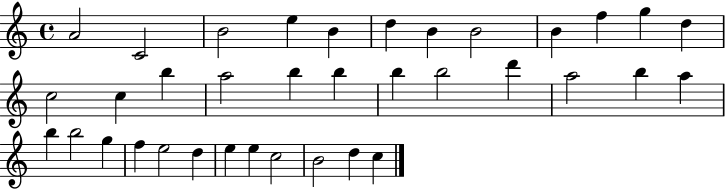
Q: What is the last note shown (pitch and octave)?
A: C5